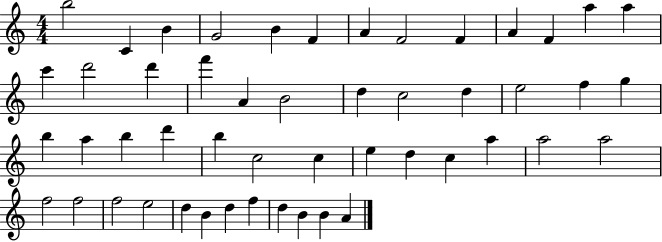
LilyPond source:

{
  \clef treble
  \numericTimeSignature
  \time 4/4
  \key c \major
  b''2 c'4 b'4 | g'2 b'4 f'4 | a'4 f'2 f'4 | a'4 f'4 a''4 a''4 | \break c'''4 d'''2 d'''4 | f'''4 a'4 b'2 | d''4 c''2 d''4 | e''2 f''4 g''4 | \break b''4 a''4 b''4 d'''4 | b''4 c''2 c''4 | e''4 d''4 c''4 a''4 | a''2 a''2 | \break f''2 f''2 | f''2 e''2 | d''4 b'4 d''4 f''4 | d''4 b'4 b'4 a'4 | \break \bar "|."
}